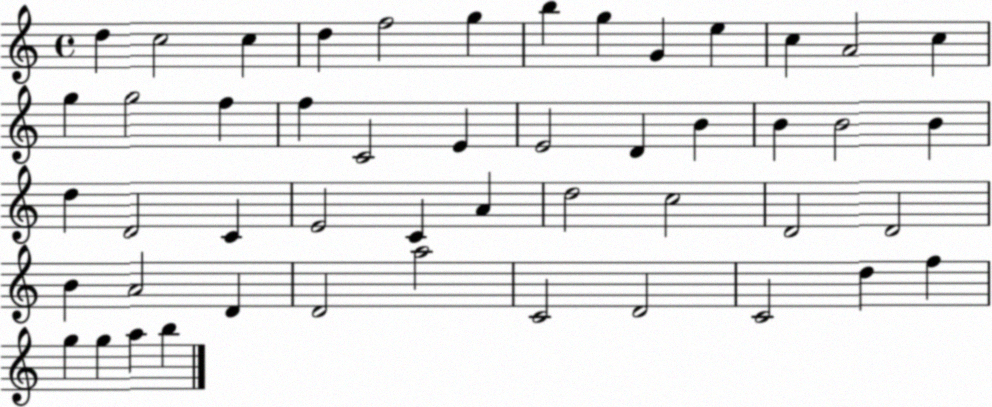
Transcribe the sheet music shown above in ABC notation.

X:1
T:
M:C
L:1/8
K:C
d2 c4 c2 | d2 f4 g2 | b2 g2 G2 e2 | c2 A4 c2 |
g2 g4 f2 | f2 C4 E2 | E4 D2 B2 | B2 B4 B2 |
d2 D4 C2 | E4 C2 A2 | d4 c4 | D4 D4 |
B2 A4 D2 | D4 a4 | C4 D4 | C4 d2 f2 |
g2 g2 a2 b2 |]